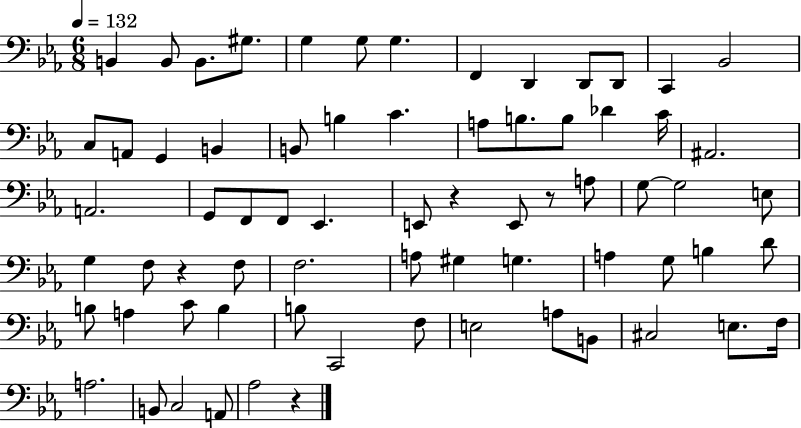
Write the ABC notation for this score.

X:1
T:
M:6/8
L:1/8
Q:1/4=132
K:Eb clef=bass
=B,,2 =B,, =B,,3/2 ^G,3/2 | G,2 G, G,3 | F,,2 D,,2 D,, D,, | C,,2 B,,4 |
C, =A,, G,,2 =B,,2 | =B,, =B,2 C3 | =A, =B,3/2 =B, _D2 C/2 | ^A,,6 |
=A,,6 | G,, F,, F,, E,,3 | =E,, z2 =E,, z =A, | G,- G,4 =E, |
G,2 F, z2 F, | F,6 | =A, ^G,2 =G,3 | =A,2 G, =B,2 D |
=B, =A,2 C =B,2 | =B, C,,4 F, | =E,4 =A, =B,, | ^C,4 =E,3/2 F,/2 |
=A,6 | =B,, C,4 =A,, | A,4 z2 |]